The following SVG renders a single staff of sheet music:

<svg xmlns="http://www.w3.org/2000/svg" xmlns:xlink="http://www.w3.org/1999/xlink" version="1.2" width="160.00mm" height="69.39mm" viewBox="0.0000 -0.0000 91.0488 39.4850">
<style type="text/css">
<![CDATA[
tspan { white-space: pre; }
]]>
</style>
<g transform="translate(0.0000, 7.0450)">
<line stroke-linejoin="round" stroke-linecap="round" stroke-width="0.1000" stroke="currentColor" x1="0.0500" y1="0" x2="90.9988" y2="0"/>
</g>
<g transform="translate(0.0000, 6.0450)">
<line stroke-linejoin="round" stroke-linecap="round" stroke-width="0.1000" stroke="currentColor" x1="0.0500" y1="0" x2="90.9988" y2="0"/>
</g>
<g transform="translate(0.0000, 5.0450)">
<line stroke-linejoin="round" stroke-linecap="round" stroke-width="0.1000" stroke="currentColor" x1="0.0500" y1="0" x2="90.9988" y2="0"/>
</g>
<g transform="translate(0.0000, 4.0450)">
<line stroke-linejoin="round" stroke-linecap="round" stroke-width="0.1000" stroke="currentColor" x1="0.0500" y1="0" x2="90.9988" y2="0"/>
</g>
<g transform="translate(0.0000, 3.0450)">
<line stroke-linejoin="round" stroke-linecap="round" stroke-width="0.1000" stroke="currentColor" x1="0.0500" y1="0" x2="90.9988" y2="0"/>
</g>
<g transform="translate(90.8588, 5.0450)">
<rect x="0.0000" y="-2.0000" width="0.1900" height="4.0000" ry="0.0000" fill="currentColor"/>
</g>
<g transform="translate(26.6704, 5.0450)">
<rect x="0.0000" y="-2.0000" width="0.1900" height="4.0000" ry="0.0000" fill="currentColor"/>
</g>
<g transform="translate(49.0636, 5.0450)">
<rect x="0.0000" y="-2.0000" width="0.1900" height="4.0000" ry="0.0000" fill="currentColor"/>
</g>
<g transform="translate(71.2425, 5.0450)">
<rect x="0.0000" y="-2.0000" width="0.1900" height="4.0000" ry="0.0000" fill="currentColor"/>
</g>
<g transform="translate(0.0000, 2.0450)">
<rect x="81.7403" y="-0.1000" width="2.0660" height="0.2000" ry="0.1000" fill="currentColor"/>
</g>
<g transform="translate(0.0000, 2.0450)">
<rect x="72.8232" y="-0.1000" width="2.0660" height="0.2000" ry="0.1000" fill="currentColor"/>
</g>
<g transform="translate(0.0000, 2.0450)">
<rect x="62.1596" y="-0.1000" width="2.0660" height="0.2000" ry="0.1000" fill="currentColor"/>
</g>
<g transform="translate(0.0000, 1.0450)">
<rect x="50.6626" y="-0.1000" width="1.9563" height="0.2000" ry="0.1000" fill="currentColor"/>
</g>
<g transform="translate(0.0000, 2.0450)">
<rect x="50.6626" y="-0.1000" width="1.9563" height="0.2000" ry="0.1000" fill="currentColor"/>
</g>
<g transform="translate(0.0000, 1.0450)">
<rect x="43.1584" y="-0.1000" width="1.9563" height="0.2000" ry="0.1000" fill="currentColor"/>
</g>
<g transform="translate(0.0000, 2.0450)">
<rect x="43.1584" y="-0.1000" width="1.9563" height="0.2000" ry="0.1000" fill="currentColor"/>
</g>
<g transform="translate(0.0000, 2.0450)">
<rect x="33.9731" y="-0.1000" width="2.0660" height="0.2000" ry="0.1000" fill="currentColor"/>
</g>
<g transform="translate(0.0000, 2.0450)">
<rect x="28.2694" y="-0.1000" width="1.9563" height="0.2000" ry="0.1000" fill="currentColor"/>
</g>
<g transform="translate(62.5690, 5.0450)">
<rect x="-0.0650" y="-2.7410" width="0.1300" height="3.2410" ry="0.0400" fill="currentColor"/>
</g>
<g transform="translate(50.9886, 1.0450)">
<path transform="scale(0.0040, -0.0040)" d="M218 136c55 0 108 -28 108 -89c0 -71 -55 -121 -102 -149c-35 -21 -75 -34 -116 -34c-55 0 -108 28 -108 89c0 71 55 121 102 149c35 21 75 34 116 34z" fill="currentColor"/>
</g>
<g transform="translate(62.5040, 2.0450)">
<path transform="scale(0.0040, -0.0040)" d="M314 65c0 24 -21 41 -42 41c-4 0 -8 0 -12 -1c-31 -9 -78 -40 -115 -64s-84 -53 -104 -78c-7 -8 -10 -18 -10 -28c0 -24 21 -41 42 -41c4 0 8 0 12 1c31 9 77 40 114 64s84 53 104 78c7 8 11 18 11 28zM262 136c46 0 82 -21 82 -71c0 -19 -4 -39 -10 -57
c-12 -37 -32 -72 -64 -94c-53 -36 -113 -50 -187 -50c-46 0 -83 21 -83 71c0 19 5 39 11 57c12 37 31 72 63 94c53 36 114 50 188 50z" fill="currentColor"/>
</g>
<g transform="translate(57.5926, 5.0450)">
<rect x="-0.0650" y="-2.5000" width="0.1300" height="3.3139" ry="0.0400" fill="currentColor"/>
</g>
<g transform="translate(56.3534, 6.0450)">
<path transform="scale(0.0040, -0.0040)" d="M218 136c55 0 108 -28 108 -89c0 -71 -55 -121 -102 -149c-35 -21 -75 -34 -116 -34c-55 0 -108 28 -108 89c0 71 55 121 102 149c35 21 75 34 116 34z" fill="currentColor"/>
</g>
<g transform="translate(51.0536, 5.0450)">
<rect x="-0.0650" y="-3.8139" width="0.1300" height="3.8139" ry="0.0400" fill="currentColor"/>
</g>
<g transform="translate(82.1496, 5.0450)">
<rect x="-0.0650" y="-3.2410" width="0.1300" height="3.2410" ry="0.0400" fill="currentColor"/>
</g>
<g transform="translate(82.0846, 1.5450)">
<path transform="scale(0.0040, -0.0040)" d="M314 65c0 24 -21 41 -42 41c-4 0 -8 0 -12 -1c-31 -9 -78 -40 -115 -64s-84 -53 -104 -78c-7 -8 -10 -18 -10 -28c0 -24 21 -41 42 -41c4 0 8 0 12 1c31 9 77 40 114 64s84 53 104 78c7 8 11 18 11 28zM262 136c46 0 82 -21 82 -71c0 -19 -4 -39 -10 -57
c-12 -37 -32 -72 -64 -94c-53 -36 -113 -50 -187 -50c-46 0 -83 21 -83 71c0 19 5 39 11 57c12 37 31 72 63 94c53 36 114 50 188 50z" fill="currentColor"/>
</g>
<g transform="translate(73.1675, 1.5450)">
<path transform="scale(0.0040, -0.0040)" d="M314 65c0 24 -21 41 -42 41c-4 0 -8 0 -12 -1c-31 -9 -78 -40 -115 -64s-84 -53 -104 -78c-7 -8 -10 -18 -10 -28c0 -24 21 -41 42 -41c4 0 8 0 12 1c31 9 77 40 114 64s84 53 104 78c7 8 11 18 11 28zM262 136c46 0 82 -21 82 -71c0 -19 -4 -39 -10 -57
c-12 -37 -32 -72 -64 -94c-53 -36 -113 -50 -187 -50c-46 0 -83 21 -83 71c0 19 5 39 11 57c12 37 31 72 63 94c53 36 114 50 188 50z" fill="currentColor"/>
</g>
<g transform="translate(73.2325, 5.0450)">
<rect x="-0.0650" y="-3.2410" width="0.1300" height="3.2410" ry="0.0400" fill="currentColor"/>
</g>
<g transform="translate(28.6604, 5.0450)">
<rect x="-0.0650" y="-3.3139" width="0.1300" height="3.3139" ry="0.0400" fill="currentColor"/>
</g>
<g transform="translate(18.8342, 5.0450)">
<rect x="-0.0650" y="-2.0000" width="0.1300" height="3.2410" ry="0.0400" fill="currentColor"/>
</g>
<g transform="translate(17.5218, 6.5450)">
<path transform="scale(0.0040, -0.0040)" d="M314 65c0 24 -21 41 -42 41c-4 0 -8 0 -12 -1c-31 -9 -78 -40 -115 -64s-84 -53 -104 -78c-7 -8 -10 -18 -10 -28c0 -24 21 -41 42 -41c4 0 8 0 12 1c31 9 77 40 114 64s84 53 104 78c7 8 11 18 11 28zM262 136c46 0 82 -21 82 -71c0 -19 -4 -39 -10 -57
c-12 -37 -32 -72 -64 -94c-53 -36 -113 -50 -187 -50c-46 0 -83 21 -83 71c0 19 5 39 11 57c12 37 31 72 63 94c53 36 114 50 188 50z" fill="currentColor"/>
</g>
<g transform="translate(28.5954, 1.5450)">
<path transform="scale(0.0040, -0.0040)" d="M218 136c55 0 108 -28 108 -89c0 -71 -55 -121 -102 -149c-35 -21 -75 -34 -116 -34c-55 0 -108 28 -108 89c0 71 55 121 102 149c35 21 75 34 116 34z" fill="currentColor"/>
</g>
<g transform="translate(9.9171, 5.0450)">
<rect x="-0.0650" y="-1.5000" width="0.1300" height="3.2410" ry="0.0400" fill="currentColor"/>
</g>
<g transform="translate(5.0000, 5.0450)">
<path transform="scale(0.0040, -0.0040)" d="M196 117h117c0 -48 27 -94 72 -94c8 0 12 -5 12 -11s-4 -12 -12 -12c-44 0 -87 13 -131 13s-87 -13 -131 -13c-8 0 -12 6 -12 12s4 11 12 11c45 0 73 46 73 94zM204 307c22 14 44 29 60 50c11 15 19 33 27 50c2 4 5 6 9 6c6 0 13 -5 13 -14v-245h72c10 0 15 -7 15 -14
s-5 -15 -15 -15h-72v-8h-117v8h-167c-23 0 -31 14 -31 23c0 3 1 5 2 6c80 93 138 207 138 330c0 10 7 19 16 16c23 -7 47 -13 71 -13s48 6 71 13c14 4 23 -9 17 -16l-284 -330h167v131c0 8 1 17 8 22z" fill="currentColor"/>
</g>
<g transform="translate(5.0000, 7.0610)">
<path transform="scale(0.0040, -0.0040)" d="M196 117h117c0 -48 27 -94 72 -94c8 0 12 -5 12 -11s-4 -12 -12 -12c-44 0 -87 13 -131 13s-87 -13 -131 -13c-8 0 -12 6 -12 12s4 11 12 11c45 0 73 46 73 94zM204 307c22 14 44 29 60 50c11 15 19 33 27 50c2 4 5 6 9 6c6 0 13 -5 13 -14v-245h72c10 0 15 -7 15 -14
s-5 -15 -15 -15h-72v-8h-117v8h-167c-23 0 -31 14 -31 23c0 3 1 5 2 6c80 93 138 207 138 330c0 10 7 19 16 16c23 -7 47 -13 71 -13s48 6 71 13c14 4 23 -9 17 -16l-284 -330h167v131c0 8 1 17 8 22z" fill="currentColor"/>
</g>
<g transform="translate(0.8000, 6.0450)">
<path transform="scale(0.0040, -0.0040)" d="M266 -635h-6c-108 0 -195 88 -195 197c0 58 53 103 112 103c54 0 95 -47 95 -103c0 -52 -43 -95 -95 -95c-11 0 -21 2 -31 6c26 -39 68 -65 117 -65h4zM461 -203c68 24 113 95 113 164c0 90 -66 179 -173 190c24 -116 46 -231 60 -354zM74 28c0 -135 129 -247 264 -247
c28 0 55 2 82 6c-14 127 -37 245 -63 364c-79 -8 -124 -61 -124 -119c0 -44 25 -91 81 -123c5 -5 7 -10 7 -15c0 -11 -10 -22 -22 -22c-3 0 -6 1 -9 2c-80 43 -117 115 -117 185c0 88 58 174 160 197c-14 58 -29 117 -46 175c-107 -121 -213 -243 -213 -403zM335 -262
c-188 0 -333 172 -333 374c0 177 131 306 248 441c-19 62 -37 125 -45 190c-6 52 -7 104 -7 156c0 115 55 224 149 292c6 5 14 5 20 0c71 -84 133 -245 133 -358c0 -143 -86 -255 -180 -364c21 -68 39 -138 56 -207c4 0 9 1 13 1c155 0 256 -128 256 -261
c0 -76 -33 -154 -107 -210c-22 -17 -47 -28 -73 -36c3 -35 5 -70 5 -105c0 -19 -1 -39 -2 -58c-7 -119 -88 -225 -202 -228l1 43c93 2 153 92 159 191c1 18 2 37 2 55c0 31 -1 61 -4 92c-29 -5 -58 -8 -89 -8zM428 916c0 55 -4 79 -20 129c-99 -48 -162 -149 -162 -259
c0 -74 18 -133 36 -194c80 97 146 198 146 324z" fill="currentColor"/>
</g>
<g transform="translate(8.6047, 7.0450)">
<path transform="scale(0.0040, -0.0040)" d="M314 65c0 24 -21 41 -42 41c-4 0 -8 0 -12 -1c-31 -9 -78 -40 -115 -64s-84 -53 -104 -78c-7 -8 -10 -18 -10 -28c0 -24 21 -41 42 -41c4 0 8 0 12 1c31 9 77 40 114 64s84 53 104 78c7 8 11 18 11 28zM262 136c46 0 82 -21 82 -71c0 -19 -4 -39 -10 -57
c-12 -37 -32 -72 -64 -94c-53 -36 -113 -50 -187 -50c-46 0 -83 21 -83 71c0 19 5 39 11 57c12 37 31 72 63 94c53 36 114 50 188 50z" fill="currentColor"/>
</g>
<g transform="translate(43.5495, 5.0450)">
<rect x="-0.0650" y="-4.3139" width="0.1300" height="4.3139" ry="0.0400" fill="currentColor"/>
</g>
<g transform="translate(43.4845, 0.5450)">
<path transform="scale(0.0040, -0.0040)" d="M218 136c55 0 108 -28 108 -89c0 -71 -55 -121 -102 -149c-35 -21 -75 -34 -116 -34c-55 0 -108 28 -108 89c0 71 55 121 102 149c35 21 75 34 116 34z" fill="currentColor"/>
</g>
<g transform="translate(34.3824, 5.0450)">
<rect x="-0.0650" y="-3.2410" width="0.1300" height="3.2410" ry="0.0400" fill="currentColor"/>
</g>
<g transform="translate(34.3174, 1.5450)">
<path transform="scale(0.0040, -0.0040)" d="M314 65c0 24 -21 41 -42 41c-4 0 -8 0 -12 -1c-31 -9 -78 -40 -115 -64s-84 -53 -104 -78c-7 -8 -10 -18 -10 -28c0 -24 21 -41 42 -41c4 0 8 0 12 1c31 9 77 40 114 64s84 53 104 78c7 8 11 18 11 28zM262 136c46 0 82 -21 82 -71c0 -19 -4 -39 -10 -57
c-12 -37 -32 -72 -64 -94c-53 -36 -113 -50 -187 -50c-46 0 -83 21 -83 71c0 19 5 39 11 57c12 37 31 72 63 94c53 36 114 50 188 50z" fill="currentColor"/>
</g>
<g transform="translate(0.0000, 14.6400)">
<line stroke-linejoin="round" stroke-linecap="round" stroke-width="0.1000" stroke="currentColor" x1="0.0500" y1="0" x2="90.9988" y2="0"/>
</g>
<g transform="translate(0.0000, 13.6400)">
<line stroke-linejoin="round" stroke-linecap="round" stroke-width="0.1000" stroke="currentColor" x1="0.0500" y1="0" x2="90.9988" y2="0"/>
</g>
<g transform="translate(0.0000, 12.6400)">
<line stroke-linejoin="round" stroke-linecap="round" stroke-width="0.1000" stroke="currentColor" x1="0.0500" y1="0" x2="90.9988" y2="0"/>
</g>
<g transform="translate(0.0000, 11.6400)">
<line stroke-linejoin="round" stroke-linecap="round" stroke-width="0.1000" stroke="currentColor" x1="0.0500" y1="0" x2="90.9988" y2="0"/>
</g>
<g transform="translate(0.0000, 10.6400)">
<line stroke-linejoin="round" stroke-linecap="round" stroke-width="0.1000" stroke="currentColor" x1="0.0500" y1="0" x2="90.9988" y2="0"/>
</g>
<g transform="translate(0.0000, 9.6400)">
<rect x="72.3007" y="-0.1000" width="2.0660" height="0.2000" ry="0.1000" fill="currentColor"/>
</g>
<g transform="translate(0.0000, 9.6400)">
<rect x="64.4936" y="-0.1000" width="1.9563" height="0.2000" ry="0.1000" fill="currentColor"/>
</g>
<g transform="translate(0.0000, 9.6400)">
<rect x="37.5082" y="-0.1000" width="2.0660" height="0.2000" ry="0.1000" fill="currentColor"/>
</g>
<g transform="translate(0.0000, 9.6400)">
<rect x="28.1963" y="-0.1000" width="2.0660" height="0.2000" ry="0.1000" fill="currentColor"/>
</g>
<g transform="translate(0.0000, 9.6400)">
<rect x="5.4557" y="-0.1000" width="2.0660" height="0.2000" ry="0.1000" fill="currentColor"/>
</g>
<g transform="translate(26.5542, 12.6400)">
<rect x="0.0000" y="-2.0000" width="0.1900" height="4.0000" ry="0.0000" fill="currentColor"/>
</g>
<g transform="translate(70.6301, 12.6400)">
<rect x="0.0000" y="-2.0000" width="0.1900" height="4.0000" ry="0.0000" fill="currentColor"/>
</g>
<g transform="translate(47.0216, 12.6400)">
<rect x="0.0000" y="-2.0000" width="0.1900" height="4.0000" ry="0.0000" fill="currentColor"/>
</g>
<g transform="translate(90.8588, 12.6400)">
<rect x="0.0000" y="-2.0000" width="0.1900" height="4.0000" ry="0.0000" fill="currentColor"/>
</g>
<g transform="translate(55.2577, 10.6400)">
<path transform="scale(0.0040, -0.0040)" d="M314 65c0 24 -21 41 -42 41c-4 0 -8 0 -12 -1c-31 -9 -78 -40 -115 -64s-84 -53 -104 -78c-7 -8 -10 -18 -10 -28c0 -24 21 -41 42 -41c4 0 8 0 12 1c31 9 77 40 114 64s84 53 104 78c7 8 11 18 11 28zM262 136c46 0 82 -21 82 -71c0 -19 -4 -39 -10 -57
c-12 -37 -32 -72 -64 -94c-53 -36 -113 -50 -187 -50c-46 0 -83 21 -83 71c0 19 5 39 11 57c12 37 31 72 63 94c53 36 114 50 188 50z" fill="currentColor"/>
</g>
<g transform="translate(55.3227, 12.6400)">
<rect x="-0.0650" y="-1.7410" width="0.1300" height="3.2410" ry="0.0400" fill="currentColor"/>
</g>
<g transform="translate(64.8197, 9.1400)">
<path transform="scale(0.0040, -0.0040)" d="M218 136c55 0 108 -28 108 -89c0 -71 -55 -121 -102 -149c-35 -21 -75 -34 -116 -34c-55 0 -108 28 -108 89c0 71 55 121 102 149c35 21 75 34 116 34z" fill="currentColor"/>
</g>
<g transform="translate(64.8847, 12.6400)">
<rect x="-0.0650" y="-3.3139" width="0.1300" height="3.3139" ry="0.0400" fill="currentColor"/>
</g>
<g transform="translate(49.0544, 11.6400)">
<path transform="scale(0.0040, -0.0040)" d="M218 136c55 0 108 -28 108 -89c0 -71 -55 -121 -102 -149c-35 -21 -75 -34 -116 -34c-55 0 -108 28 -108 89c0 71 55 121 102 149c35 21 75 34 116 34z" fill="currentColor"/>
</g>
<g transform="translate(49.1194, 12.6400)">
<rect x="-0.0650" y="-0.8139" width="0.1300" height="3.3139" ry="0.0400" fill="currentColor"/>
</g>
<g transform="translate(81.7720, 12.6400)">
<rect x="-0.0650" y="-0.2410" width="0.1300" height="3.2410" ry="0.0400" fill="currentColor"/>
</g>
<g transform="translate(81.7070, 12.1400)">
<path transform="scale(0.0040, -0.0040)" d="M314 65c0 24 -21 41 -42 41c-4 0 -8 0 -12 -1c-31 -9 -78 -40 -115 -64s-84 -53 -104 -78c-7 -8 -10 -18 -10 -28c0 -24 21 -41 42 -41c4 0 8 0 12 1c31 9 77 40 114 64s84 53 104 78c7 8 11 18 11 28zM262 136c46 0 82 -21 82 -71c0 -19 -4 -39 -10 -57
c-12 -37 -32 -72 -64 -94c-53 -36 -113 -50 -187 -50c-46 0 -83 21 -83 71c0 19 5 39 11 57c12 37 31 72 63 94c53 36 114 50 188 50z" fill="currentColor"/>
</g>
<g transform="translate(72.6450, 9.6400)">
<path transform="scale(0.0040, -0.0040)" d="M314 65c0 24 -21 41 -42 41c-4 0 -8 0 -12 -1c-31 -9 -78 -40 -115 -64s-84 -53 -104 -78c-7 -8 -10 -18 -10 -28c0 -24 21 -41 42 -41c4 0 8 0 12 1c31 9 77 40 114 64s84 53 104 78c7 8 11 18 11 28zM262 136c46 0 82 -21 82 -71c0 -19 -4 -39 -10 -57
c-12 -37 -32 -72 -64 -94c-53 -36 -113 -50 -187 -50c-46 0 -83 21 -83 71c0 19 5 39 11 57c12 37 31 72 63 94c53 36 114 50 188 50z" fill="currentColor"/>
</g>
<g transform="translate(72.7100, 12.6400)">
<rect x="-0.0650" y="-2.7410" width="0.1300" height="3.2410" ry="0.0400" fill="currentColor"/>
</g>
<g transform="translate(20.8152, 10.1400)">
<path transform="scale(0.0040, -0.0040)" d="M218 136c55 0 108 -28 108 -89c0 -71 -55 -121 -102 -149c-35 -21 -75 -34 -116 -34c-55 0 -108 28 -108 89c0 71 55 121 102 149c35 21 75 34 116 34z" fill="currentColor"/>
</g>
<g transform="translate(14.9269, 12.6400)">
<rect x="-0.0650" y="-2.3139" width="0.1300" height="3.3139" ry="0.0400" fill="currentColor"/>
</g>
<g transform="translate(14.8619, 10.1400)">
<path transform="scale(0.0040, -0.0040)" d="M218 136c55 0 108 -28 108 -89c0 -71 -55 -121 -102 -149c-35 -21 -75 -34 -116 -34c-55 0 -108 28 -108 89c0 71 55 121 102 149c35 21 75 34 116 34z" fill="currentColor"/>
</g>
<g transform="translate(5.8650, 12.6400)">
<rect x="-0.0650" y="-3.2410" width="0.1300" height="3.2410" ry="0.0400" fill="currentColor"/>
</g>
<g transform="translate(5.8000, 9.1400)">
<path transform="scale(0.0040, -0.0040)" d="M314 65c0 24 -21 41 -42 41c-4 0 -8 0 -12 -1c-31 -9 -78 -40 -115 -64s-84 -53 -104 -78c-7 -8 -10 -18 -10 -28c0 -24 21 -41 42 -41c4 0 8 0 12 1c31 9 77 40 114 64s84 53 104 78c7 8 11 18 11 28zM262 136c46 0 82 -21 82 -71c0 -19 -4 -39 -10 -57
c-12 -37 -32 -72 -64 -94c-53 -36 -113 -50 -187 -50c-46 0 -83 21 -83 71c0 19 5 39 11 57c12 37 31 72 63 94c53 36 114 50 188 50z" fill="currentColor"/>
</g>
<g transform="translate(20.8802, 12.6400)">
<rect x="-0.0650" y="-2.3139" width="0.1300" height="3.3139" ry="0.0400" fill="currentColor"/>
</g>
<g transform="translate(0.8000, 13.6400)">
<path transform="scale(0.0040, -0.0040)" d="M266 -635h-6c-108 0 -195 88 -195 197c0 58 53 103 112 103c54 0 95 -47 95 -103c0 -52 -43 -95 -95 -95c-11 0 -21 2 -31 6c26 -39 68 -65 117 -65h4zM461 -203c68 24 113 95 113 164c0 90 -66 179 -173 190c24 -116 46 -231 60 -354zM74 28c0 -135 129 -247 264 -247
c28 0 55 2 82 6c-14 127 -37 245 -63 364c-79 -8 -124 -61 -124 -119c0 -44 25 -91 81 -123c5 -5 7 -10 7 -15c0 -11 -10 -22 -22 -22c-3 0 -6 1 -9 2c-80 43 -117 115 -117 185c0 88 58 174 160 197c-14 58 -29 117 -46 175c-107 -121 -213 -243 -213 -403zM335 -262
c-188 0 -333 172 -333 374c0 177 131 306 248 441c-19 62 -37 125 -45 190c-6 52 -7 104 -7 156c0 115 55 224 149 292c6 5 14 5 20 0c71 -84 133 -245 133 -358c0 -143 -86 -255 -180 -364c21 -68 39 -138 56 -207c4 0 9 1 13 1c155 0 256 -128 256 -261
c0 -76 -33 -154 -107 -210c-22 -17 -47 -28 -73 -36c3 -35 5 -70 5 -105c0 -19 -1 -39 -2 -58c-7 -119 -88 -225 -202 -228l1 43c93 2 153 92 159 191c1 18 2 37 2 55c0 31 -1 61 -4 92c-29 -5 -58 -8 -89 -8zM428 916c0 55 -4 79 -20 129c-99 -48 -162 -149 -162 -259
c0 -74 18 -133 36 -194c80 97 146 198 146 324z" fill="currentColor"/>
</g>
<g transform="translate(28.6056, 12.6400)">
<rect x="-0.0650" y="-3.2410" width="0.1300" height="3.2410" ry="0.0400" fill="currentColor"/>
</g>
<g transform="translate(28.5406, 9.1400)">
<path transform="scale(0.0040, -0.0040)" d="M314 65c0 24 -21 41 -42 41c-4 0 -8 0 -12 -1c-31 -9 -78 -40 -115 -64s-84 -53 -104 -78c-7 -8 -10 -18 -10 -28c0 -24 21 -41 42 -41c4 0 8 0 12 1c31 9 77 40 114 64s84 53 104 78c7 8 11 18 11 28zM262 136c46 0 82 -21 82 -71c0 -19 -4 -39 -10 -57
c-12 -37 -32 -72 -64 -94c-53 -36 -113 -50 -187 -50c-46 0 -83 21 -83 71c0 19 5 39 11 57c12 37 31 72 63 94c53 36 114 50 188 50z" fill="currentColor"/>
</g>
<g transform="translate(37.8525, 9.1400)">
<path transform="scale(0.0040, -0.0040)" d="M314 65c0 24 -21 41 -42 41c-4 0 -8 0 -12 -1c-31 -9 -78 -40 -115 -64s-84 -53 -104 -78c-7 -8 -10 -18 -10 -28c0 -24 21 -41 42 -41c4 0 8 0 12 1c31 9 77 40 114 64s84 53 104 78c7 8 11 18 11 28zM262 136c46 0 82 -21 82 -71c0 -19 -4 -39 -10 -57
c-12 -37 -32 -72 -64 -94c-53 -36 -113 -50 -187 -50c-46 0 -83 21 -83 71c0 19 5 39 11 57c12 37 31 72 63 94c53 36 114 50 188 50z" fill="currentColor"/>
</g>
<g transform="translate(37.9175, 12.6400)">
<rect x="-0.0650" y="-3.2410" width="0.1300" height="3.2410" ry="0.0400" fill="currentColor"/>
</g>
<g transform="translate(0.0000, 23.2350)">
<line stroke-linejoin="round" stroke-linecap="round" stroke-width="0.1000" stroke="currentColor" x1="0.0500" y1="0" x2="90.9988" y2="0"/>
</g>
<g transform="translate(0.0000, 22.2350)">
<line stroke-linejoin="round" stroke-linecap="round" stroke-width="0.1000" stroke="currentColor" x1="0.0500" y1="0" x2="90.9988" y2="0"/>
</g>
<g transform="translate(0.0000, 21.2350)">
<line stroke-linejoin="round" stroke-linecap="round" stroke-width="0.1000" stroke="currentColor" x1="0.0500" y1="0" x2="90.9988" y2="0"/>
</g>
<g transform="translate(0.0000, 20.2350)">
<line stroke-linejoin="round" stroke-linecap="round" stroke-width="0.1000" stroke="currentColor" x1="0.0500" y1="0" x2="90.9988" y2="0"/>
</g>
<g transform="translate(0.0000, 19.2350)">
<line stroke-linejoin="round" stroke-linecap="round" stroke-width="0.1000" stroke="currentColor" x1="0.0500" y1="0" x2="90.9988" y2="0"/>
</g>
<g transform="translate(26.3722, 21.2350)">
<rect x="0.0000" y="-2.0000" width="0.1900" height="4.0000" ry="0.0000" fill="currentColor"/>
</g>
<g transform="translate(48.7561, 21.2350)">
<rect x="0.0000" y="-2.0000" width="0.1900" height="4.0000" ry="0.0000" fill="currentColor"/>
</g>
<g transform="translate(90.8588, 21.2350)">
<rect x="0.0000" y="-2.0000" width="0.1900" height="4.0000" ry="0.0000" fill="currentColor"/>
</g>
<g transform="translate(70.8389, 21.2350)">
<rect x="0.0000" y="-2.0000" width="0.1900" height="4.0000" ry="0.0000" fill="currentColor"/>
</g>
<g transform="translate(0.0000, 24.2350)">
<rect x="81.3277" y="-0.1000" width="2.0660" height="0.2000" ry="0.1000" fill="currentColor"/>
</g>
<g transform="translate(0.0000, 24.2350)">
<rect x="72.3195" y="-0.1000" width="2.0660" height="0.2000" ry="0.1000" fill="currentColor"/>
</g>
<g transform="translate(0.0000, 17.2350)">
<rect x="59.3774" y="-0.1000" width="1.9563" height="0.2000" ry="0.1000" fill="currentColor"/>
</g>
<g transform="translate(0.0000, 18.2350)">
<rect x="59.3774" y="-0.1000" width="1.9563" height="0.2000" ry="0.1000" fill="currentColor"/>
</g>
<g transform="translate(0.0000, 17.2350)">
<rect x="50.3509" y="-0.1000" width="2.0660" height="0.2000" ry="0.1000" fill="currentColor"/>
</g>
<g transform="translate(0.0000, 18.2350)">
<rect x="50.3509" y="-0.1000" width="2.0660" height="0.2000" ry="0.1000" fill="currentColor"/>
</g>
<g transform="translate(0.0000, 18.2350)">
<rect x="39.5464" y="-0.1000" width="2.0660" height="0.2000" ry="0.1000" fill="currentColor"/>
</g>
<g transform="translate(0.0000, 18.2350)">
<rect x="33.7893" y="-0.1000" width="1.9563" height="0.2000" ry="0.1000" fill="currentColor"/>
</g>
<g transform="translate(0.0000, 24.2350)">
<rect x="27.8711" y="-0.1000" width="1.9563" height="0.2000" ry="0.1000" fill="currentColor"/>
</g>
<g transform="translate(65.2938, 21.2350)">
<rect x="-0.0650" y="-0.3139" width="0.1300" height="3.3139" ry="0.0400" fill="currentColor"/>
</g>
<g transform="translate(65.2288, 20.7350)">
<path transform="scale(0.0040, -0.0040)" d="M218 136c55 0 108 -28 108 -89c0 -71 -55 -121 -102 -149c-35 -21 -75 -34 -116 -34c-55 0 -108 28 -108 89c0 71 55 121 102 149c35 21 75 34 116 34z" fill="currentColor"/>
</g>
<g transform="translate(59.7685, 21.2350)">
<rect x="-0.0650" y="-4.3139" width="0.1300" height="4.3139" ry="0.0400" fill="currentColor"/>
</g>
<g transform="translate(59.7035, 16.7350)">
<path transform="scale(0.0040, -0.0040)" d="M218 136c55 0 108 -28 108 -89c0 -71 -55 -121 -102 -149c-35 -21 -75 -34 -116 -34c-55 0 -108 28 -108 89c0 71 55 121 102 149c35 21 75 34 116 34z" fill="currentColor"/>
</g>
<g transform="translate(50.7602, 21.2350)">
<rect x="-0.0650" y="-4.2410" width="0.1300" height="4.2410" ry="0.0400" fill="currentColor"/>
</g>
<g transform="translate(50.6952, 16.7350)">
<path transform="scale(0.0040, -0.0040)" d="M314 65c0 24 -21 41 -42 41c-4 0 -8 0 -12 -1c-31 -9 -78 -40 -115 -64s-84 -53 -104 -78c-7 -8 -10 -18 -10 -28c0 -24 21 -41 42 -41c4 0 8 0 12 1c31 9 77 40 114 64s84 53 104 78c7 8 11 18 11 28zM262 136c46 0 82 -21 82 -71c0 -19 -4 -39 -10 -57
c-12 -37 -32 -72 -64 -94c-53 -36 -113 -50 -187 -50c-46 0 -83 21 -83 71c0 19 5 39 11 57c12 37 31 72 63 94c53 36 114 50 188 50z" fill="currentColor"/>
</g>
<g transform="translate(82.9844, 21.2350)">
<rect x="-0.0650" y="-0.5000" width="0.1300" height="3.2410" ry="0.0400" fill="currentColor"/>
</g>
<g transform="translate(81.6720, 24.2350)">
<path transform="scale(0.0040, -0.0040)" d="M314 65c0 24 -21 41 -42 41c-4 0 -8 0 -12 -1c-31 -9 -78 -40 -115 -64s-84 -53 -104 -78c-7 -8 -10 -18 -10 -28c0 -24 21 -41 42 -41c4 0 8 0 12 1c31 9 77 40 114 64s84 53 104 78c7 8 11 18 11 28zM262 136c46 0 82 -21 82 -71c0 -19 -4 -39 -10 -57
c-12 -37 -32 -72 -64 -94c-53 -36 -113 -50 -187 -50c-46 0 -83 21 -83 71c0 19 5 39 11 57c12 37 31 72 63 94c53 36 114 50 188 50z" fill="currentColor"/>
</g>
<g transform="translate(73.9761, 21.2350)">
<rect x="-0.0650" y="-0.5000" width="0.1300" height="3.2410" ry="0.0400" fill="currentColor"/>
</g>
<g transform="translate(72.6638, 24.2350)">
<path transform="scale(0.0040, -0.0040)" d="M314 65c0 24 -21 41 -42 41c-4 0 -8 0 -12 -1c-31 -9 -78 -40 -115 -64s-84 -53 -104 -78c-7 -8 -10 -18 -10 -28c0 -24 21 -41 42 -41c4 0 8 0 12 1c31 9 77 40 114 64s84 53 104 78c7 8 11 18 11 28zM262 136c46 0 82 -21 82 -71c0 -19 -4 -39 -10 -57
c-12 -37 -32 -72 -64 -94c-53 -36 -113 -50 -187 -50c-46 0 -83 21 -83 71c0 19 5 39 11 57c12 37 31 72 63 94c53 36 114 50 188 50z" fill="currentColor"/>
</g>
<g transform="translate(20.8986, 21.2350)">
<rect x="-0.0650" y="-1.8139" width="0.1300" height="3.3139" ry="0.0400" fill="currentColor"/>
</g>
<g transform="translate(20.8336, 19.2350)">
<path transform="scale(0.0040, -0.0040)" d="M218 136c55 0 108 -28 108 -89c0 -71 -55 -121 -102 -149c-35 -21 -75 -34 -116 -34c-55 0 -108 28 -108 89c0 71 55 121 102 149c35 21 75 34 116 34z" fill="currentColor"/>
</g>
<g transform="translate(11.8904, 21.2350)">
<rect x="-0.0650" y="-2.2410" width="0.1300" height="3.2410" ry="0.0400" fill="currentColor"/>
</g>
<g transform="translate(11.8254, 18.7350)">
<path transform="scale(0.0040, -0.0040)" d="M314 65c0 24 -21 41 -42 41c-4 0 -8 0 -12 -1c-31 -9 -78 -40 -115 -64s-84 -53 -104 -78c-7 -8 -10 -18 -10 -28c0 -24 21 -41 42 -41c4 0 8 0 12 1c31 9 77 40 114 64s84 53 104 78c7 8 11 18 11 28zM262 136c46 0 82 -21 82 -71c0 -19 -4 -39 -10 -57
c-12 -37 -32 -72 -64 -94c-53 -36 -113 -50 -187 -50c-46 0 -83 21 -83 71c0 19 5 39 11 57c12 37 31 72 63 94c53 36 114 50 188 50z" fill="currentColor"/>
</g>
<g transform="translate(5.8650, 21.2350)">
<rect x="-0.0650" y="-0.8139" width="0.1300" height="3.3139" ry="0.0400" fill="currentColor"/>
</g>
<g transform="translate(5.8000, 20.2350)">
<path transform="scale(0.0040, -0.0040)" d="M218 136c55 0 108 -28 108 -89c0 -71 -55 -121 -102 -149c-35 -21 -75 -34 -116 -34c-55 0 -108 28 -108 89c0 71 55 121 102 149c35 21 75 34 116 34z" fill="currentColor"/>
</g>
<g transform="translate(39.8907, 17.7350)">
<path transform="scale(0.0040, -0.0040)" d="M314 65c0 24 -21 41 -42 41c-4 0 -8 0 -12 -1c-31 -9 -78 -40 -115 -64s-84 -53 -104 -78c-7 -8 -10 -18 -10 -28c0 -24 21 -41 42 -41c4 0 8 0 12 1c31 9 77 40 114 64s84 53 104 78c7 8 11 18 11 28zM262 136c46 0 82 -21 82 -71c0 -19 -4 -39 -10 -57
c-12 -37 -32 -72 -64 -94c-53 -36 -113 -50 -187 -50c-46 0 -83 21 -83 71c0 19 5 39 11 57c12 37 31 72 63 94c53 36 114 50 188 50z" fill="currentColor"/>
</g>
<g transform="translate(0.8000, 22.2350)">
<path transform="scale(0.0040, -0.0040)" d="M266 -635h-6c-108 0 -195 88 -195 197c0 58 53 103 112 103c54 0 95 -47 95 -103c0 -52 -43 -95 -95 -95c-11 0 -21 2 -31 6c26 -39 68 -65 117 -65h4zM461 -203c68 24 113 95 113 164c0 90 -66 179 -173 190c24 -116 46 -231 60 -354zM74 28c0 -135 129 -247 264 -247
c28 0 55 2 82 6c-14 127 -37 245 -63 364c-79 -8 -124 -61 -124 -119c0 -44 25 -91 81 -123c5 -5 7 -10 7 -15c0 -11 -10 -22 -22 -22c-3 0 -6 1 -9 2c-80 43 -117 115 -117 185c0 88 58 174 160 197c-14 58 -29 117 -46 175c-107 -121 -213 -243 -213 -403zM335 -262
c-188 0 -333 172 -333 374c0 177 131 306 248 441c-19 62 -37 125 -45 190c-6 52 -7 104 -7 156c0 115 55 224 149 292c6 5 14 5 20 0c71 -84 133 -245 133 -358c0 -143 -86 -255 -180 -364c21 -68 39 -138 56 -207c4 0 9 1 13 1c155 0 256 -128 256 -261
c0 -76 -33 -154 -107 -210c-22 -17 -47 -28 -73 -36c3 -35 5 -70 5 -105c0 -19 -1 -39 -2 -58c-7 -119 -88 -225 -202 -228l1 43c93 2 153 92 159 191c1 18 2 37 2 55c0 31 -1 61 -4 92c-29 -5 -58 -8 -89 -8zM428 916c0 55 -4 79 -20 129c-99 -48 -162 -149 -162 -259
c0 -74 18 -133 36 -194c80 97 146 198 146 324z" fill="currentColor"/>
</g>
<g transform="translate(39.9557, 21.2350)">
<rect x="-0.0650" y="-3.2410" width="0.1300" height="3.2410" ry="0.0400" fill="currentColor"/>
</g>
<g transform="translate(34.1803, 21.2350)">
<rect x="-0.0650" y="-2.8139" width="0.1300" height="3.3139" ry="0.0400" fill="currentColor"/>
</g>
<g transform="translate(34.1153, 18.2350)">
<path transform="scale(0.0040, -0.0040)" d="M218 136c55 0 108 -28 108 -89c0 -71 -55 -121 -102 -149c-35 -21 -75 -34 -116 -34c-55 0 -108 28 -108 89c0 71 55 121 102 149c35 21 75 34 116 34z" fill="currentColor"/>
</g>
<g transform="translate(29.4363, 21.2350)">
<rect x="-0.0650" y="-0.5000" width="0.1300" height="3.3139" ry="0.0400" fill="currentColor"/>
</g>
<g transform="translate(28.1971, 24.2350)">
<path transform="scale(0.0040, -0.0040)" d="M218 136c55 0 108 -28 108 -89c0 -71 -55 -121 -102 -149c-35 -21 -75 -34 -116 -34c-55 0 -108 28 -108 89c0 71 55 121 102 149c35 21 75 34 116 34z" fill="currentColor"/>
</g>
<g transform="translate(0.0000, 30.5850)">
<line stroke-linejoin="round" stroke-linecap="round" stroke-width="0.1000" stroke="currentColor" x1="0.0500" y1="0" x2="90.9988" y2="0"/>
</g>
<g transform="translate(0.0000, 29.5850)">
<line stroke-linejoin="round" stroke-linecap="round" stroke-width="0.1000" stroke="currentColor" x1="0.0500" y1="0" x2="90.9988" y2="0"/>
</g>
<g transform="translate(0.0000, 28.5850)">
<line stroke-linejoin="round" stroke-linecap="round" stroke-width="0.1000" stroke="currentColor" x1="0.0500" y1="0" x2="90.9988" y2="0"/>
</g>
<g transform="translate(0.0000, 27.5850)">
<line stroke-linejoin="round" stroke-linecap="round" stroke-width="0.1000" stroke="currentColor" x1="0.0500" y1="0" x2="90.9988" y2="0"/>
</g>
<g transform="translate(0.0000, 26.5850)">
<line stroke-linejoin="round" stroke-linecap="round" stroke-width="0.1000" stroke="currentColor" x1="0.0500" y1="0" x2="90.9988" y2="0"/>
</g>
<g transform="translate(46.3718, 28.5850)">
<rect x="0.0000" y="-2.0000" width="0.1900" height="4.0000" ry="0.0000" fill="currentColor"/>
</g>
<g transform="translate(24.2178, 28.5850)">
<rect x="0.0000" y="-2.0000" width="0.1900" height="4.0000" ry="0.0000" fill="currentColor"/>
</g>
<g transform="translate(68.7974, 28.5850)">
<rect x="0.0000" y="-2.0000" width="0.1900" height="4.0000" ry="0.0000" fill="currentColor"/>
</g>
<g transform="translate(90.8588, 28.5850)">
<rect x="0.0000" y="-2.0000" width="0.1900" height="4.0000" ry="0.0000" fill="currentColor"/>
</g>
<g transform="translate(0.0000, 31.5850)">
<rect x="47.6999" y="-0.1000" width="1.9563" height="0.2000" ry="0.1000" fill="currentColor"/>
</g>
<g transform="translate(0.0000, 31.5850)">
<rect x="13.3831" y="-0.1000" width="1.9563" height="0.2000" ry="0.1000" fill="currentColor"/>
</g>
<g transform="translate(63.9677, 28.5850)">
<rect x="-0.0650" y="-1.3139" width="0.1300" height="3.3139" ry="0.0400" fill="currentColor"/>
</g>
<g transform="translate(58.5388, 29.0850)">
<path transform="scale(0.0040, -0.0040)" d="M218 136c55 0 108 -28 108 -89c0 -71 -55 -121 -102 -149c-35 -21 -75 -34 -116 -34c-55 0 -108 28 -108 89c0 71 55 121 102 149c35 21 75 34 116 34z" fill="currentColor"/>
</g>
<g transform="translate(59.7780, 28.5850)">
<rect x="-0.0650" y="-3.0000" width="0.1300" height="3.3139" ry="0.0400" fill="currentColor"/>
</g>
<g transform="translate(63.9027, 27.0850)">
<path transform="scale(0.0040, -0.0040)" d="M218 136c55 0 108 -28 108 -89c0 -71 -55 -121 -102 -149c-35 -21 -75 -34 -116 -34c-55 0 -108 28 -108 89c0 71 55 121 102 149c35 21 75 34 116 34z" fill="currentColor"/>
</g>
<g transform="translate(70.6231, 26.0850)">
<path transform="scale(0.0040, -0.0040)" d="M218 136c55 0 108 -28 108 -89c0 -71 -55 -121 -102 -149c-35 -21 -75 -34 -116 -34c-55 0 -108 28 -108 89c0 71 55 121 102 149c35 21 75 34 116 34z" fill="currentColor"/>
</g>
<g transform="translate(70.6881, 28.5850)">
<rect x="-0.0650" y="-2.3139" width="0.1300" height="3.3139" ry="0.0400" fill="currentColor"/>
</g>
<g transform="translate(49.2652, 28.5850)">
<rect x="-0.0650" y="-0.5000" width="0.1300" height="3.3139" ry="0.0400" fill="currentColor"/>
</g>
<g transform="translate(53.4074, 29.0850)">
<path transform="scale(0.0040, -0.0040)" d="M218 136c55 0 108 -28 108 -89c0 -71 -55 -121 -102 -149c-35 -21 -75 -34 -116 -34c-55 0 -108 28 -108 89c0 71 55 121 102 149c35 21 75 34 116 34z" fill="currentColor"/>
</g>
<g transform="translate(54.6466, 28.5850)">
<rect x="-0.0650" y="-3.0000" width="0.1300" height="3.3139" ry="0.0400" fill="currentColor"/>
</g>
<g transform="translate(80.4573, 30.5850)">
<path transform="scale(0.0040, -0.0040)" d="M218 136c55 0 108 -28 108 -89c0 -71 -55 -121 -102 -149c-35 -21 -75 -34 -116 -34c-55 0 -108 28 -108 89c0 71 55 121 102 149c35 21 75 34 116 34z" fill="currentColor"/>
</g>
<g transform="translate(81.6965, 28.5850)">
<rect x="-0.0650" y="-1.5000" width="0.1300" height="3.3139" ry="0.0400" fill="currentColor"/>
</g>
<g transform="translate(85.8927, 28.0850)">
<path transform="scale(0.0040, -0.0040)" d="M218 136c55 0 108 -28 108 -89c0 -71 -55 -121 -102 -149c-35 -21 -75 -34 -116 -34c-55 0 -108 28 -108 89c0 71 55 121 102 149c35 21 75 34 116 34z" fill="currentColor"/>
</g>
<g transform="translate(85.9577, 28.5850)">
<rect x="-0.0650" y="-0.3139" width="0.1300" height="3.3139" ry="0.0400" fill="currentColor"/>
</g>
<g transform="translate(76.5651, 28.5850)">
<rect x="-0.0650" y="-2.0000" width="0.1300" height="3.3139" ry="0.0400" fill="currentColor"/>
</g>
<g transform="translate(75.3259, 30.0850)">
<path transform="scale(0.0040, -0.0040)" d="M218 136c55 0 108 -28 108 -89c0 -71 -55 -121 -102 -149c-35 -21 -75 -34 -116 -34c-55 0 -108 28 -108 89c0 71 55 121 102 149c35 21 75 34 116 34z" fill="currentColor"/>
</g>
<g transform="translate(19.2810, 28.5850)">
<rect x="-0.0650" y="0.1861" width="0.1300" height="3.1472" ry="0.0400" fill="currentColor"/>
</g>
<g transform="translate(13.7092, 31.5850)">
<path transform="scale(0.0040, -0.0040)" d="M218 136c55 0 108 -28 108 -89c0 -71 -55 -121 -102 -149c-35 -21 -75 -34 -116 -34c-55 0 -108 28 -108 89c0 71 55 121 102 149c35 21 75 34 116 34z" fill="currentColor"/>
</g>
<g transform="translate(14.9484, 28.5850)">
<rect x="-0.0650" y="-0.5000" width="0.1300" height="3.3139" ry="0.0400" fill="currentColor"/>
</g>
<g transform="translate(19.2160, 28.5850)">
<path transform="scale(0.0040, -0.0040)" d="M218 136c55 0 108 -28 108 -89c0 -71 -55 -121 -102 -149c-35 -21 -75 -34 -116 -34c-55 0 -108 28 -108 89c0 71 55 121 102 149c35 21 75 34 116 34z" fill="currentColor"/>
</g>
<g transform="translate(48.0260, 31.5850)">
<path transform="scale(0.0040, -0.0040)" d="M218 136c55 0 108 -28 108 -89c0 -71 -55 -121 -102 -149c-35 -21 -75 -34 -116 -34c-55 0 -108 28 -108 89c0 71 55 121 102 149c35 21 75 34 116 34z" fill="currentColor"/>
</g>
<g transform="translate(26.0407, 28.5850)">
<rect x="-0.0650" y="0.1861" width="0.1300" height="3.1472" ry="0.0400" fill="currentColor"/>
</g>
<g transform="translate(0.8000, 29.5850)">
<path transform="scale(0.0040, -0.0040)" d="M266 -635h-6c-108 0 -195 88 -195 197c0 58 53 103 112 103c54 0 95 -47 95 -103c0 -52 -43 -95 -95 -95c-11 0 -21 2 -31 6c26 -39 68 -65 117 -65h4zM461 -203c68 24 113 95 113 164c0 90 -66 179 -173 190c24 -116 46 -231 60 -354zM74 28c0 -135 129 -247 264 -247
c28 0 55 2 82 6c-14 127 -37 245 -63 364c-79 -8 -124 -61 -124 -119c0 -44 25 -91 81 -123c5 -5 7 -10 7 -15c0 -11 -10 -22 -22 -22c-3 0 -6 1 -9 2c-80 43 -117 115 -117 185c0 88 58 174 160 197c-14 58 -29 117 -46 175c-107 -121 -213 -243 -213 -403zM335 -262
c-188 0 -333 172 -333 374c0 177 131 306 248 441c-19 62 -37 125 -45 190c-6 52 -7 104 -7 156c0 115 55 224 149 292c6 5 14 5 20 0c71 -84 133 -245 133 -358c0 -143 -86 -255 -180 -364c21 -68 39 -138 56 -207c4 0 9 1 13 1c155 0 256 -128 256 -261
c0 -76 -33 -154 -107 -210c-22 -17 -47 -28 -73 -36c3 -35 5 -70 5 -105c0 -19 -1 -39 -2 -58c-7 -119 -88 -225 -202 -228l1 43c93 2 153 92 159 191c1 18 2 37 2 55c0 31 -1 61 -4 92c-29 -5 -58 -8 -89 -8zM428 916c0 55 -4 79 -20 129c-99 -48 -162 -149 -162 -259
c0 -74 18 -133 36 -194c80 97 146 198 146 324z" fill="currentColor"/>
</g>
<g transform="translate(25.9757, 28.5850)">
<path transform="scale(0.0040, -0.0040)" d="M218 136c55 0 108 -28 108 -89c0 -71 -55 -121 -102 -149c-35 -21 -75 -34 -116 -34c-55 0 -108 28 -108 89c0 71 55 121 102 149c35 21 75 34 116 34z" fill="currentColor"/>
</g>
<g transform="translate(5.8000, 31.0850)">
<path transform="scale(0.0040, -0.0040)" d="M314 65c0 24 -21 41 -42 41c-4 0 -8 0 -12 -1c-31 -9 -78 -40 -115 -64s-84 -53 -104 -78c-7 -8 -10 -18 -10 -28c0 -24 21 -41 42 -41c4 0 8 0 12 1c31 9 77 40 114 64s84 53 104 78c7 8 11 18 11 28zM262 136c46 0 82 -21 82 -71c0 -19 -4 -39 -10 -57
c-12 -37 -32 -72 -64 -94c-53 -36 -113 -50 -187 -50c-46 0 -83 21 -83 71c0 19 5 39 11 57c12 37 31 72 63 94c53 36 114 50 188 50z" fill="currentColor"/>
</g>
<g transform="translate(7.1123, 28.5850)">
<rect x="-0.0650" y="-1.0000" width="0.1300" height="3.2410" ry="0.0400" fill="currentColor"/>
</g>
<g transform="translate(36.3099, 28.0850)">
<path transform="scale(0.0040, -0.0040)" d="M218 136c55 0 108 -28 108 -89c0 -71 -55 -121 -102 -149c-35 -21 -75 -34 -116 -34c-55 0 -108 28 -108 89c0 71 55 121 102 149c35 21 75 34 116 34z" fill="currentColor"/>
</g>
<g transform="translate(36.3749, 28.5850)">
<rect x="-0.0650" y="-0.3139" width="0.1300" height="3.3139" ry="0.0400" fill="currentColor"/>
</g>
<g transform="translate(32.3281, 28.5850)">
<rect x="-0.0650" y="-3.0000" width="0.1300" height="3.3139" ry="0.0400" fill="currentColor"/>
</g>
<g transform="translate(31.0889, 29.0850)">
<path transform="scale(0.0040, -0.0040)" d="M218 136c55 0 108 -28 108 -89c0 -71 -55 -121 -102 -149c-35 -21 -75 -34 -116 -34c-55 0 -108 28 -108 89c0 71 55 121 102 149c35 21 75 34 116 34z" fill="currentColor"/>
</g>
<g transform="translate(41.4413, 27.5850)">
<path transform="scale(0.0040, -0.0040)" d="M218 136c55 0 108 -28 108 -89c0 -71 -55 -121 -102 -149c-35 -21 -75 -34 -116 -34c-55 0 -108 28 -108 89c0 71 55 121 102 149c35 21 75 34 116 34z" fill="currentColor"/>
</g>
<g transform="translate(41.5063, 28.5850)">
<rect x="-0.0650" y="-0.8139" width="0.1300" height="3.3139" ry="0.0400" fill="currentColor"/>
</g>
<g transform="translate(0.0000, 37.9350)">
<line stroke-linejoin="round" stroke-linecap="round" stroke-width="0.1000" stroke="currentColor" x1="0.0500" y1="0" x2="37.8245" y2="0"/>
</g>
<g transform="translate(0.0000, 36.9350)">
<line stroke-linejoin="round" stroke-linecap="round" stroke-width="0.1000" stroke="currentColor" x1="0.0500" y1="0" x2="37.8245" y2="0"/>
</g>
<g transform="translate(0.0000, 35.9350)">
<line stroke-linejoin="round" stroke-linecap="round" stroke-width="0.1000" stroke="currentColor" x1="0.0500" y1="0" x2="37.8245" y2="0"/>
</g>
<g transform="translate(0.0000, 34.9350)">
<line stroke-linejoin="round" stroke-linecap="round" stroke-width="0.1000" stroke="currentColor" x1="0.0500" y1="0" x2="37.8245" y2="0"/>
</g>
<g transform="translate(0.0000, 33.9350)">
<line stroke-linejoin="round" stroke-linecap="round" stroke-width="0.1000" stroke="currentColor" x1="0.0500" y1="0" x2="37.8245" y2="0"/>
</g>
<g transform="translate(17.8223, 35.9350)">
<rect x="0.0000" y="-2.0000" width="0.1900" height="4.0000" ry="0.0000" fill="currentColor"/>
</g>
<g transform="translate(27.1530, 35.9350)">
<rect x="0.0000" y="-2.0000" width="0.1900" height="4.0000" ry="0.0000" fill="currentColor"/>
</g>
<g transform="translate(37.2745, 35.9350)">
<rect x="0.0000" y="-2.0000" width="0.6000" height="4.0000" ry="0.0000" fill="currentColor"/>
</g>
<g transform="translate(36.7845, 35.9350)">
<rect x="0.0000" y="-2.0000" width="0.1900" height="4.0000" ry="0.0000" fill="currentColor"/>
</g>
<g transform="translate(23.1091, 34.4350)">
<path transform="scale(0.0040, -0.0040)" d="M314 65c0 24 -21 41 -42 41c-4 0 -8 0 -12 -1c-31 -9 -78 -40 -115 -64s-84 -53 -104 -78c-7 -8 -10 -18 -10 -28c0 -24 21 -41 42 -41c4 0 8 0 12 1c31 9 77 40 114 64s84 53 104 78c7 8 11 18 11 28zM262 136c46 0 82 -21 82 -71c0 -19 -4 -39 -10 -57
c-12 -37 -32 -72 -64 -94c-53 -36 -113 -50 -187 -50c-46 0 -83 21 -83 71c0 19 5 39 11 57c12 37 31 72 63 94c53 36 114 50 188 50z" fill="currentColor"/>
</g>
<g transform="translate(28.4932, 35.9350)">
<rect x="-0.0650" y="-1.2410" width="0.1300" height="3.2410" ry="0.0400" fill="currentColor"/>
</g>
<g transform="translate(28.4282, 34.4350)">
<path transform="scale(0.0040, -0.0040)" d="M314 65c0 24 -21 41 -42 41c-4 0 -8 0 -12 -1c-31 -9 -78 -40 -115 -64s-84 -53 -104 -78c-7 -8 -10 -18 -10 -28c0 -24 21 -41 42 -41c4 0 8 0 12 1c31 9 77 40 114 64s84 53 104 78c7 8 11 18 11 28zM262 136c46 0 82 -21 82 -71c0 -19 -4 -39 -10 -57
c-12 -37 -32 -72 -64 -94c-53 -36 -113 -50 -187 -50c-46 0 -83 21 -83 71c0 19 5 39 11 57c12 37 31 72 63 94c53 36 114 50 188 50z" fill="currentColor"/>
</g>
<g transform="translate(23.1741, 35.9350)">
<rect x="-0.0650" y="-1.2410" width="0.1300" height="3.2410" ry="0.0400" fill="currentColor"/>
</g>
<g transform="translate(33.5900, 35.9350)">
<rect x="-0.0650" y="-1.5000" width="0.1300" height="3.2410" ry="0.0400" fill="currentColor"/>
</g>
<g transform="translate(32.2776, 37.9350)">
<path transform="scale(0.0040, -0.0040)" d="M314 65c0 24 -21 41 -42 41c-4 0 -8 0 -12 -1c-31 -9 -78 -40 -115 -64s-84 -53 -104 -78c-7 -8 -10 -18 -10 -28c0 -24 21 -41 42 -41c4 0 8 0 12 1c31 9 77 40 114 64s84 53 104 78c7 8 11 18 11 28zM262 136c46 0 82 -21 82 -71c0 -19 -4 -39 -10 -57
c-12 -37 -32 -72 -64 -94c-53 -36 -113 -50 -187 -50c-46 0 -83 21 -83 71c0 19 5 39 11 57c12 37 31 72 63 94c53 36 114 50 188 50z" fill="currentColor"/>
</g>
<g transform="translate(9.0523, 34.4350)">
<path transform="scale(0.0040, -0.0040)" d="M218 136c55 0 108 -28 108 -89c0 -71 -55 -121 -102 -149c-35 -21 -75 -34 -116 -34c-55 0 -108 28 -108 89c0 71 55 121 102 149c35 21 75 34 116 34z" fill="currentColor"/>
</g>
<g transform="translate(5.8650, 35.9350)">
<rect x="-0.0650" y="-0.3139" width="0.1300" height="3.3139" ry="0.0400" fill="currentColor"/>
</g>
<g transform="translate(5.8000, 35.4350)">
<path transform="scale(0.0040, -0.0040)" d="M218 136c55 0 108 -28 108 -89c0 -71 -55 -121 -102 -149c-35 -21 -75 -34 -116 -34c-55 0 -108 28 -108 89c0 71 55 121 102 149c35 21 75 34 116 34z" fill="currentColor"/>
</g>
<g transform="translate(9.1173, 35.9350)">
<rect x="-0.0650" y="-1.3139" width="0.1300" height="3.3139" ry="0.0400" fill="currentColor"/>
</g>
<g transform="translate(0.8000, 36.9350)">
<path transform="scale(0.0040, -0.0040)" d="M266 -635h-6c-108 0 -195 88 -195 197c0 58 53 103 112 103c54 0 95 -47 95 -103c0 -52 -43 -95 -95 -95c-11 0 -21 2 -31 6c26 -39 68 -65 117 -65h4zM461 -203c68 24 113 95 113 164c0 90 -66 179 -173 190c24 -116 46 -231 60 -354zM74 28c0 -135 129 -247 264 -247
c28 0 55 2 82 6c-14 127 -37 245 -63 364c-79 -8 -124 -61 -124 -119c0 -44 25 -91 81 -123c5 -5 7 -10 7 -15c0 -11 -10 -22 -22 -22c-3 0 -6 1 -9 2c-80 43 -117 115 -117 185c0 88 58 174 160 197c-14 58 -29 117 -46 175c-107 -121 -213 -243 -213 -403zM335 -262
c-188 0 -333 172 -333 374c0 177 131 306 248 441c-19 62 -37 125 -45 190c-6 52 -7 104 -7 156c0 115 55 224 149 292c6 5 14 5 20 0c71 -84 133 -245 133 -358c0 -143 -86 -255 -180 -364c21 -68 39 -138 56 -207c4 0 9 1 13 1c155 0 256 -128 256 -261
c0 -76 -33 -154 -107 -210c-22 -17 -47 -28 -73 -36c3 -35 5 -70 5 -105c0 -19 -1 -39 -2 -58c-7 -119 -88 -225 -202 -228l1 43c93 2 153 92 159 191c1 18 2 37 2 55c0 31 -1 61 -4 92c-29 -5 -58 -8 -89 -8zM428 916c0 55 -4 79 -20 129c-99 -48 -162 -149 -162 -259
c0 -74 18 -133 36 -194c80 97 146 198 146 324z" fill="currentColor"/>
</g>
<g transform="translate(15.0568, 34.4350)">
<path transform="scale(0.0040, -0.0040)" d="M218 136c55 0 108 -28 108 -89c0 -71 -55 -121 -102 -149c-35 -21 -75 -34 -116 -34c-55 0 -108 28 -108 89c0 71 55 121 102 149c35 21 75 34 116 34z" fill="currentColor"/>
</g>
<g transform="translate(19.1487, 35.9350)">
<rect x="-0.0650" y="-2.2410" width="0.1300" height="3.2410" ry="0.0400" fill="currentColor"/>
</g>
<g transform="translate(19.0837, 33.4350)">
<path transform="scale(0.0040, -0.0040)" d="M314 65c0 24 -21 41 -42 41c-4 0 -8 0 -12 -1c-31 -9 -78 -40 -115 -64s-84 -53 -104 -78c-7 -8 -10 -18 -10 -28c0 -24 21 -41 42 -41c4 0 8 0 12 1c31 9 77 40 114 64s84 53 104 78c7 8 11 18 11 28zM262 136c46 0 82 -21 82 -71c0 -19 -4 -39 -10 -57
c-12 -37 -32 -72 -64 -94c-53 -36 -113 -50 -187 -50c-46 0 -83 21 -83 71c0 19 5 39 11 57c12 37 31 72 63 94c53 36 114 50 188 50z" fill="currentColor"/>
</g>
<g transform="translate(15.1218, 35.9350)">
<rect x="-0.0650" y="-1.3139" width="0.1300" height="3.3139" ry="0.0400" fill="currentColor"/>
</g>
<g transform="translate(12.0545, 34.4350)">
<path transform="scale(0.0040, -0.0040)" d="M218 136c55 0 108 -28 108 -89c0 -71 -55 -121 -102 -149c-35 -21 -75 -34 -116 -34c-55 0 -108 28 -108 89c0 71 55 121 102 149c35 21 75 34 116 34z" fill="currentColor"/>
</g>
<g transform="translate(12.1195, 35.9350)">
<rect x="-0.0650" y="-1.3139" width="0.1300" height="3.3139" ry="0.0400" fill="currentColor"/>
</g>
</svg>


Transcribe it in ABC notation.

X:1
T:
M:4/4
L:1/8
K:C
E4 F4 | b2 b4 d'2 | c'2 G2 a4 | b4 b4 |
b4 g2 g2 | b4 b4 | d2 f4 b2 | a4 c4 |
d2 g4 f2 | C2 a2 b4 | d'4 d'2 c2 | C4 C4 |
D4 C2 B2 | B2 A2 c2 d2 | C2 A2 A2 e2 | g2 F2 E2 c2 |
c2 e2 e2 e2 | g4 e4 | e4 E4 |]